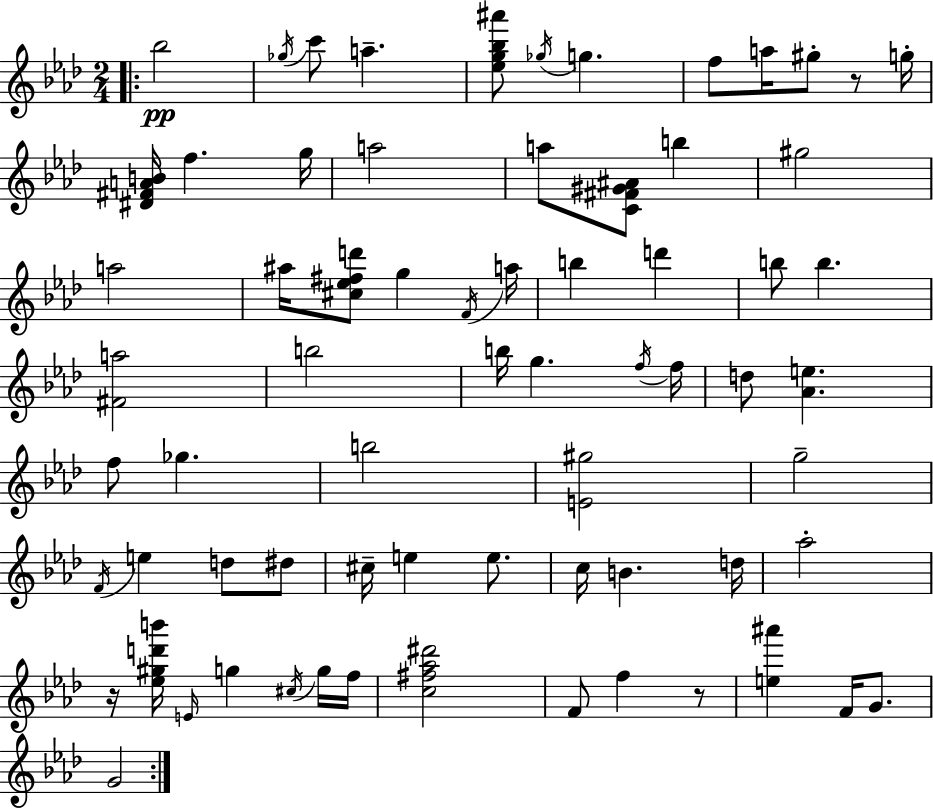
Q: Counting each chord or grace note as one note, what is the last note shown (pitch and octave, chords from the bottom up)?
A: G4